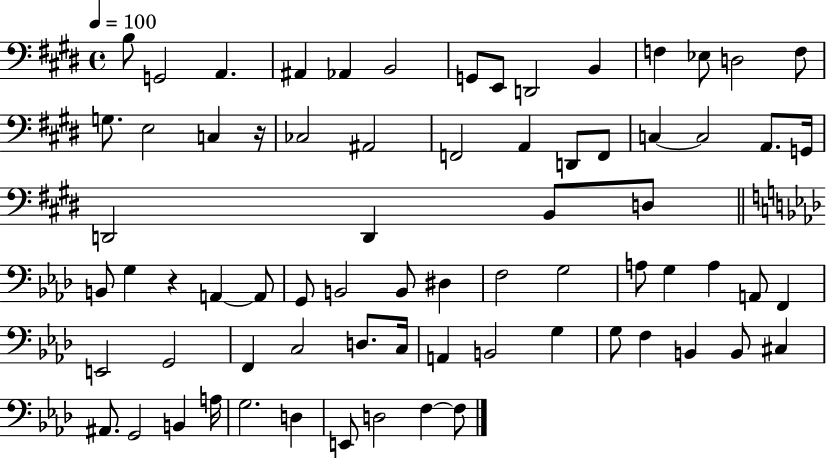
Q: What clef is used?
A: bass